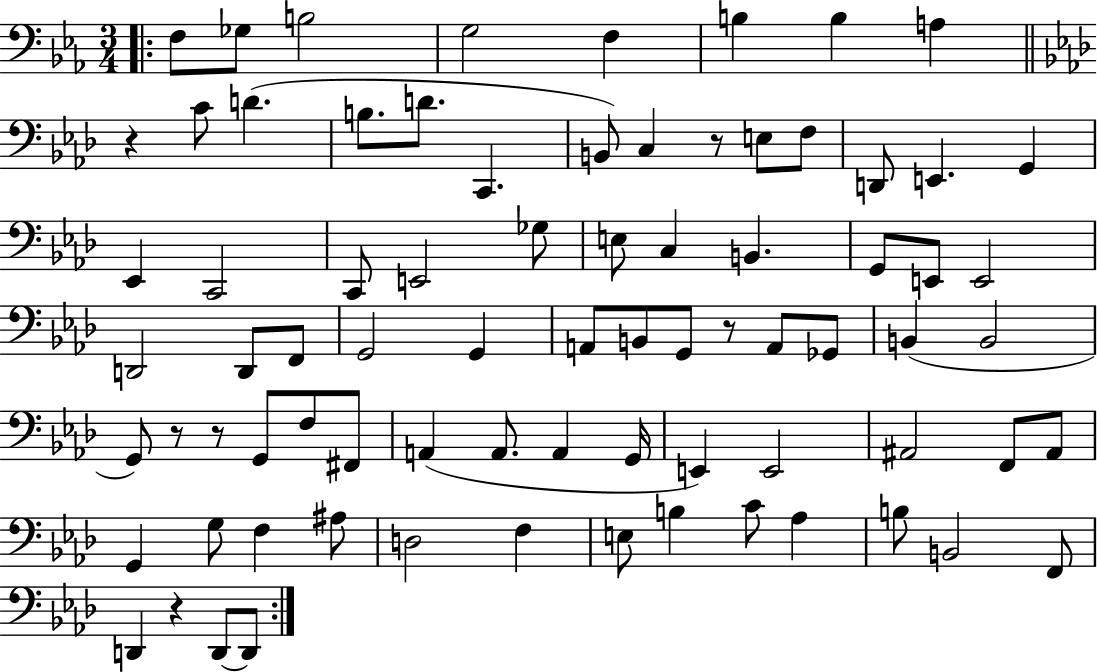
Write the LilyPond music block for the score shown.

{
  \clef bass
  \numericTimeSignature
  \time 3/4
  \key ees \major
  \repeat volta 2 { \bar ".|:" f8 ges8 b2 | g2 f4 | b4 b4 a4 | \bar "||" \break \key aes \major r4 c'8 d'4.( | b8. d'8. c,4. | b,8) c4 r8 e8 f8 | d,8 e,4. g,4 | \break ees,4 c,2 | c,8 e,2 ges8 | e8 c4 b,4. | g,8 e,8 e,2 | \break d,2 d,8 f,8 | g,2 g,4 | a,8 b,8 g,8 r8 a,8 ges,8 | b,4( b,2 | \break g,8) r8 r8 g,8 f8 fis,8 | a,4( a,8. a,4 g,16 | e,4) e,2 | ais,2 f,8 ais,8 | \break g,4 g8 f4 ais8 | d2 f4 | e8 b4 c'8 aes4 | b8 b,2 f,8 | \break d,4 r4 d,8~ d,8 | }
}